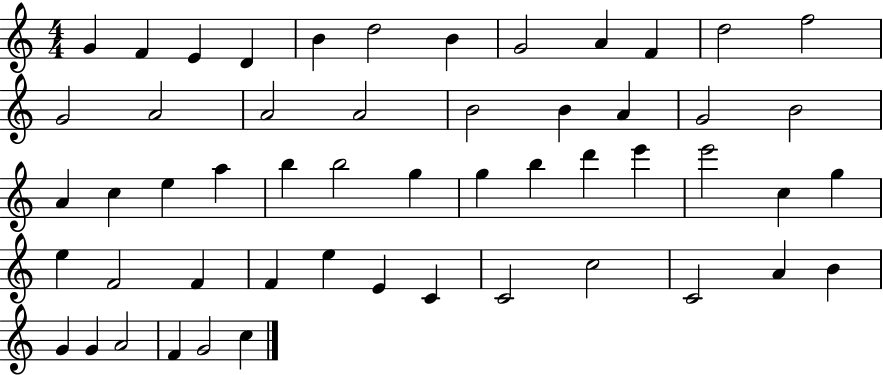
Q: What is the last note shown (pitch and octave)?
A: C5